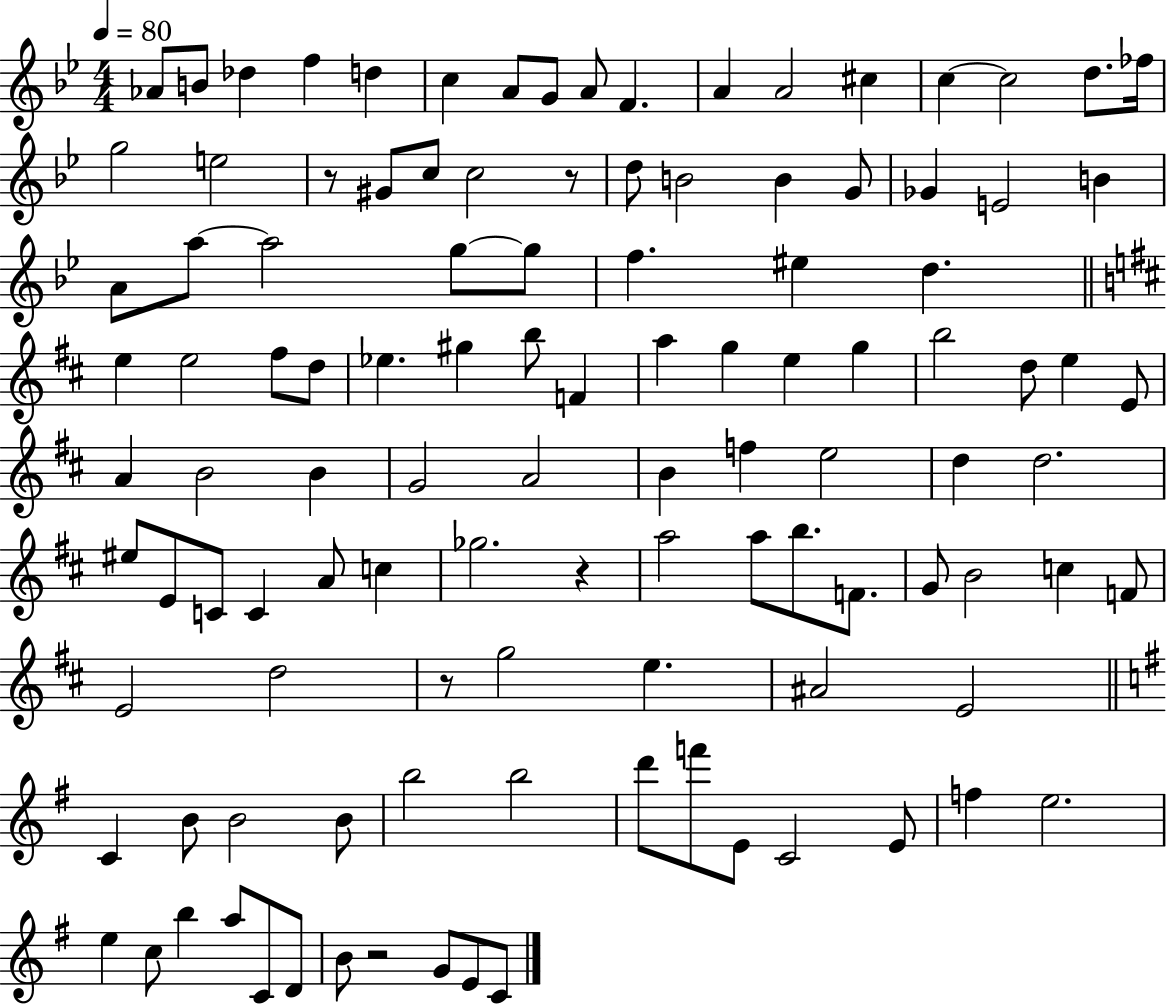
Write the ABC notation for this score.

X:1
T:
M:4/4
L:1/8
Q:1/4=80
K:Bb
_A =B _d2 f2 =d2 | c2 A G A F3 | A2 A4 ^c2 | c2- c4 d3/2 _f/2 |
g4 =e4 | z ^G c c4 z | d =B4 =B2 G | _G2 =E4 =B2 |
A a- a4 g- g | f3 ^e2 d3 ||
K:Bm
e2 e4 f d | _e3 ^g2 b =F2 | a2 g2 e2 g2 | b4 d e2 E |
A2 B4 B2 | G4 A4 | B2 =f2 e4 | d2 d6 |
^e =E =C =C2 A =c2 | _g6 z2 | a4 a b3/2 =F3/2 | G B4 =c2 =F |
E4 d4 | z g4 e3 | ^A4 E4 ||
K:G
C2 B B4 B | b4 b4 | d' =f' E C4 E | =f2 e6 |
e2 c b2 a C D | B z4 G E C |]